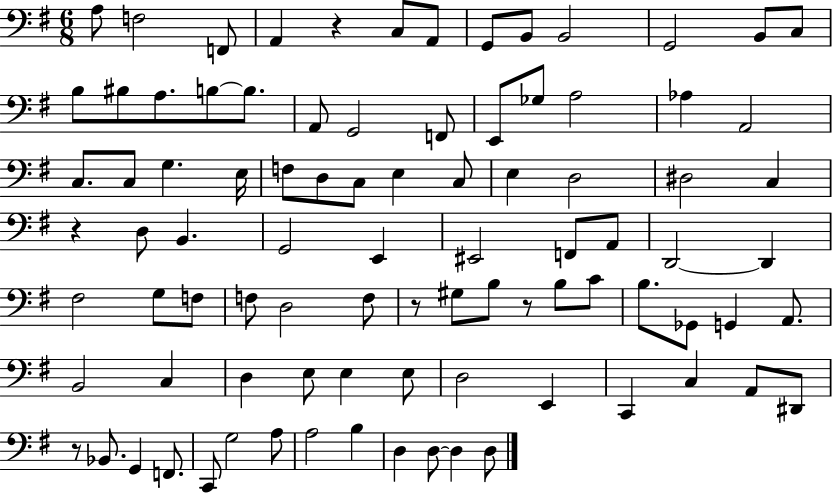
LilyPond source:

{
  \clef bass
  \numericTimeSignature
  \time 6/8
  \key g \major
  a8 f2 f,8 | a,4 r4 c8 a,8 | g,8 b,8 b,2 | g,2 b,8 c8 | \break b8 bis8 a8. b8~ b8. | a,8 g,2 f,8 | e,8 ges8 a2 | aes4 a,2 | \break c8. c8 g4. e16 | f8 d8 c8 e4 c8 | e4 d2 | dis2 c4 | \break r4 d8 b,4. | g,2 e,4 | eis,2 f,8 a,8 | d,2~ d,4 | \break fis2 g8 f8 | f8 d2 f8 | r8 gis8 b8 r8 b8 c'8 | b8. ges,8 g,4 a,8. | \break b,2 c4 | d4 e8 e4 e8 | d2 e,4 | c,4 c4 a,8 dis,8 | \break r8 bes,8. g,4 f,8. | c,8 g2 a8 | a2 b4 | d4 d8~ d4 d8 | \break \bar "|."
}